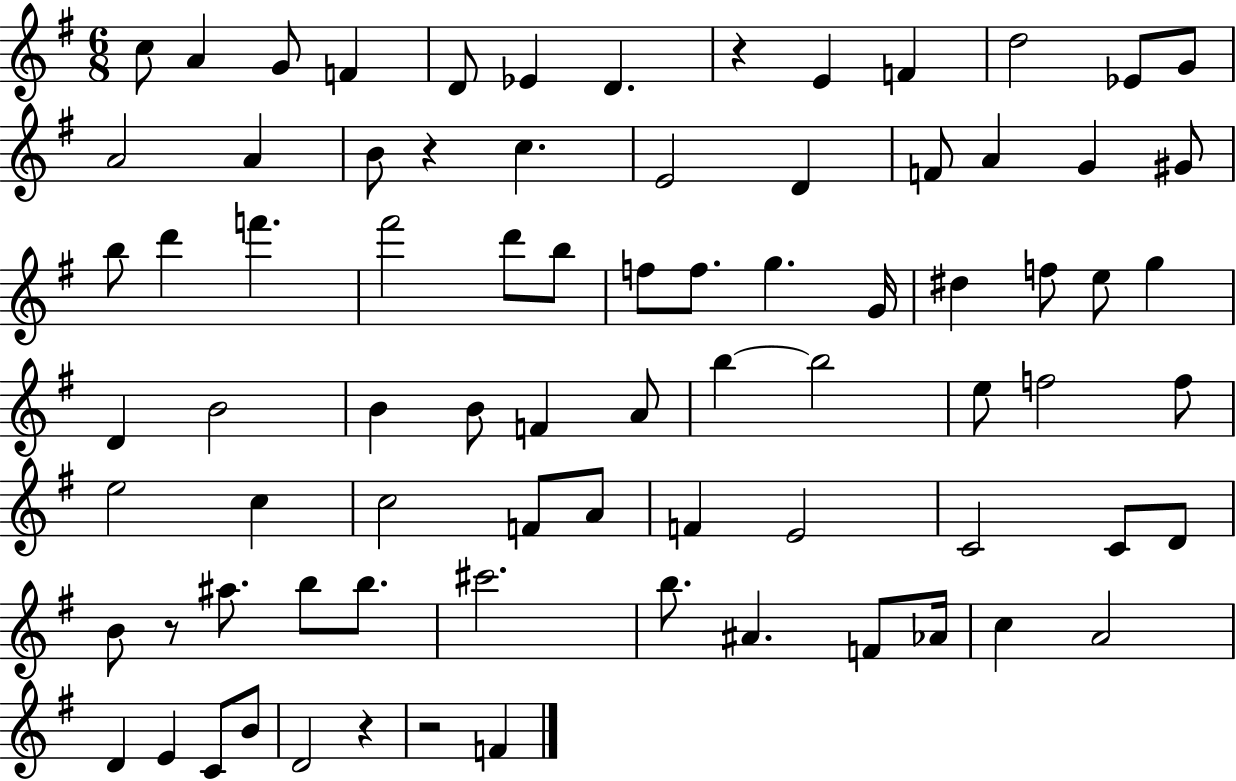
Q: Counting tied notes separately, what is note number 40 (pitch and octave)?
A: B4